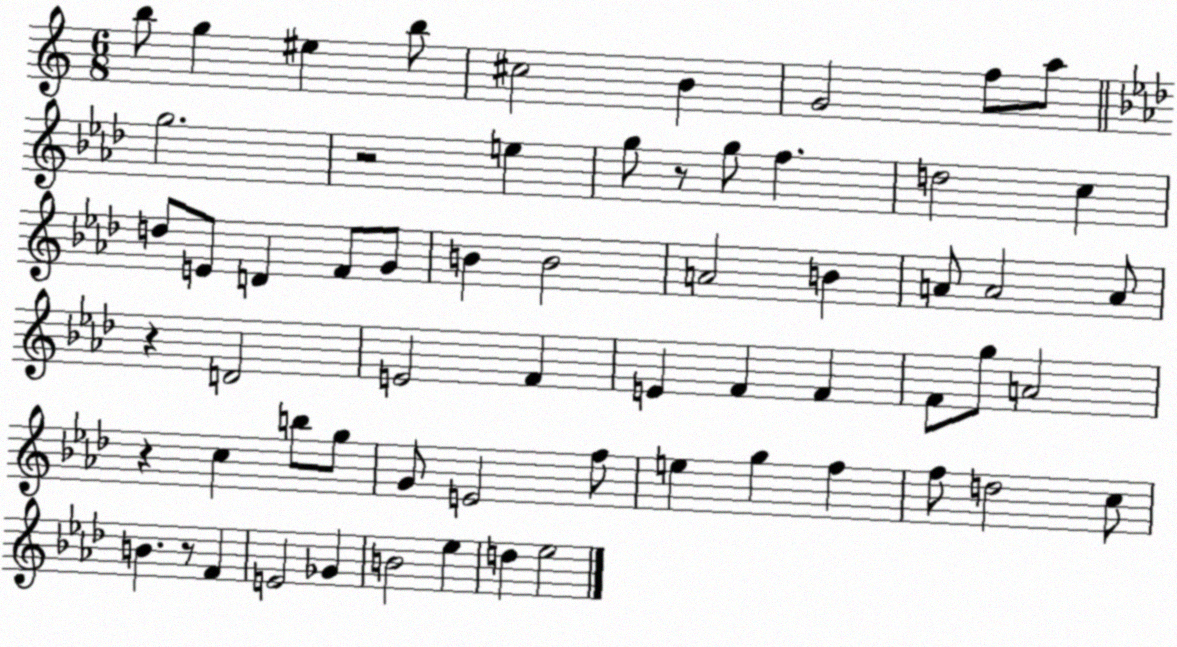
X:1
T:
M:6/8
L:1/8
K:C
b g2 ^e2 b | ^c4 B2 | G4 f a ||
K:Ab
g6 | z4 =e2 | g z g f3 | =d4 c2 |
=d =E =D2 F G | =B2 =B4 | =A4 =B2 | =A =A4 =A |
z2 =D4 | =E4 F2 | =E2 F2 F2 | F g =A4 |
z2 c2 =b g | G =E4 f | =e2 g2 f2 | f =d4 c |
=B3 z F2 | =E4 _G2 | =B4 e2 | =d2 e4 |]